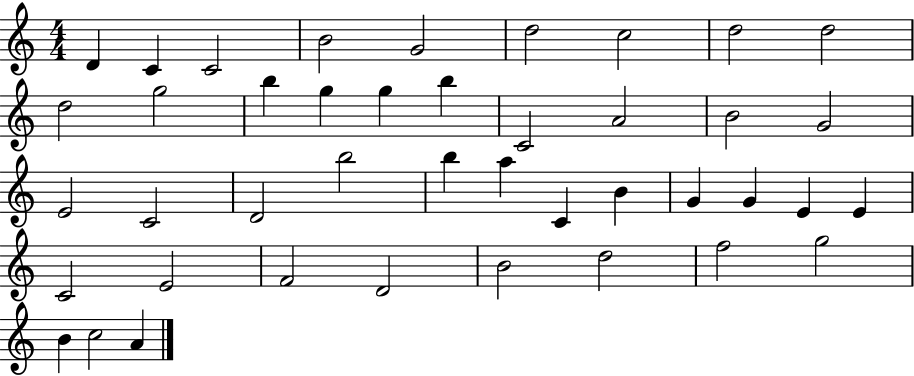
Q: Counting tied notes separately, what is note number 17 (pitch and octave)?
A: A4